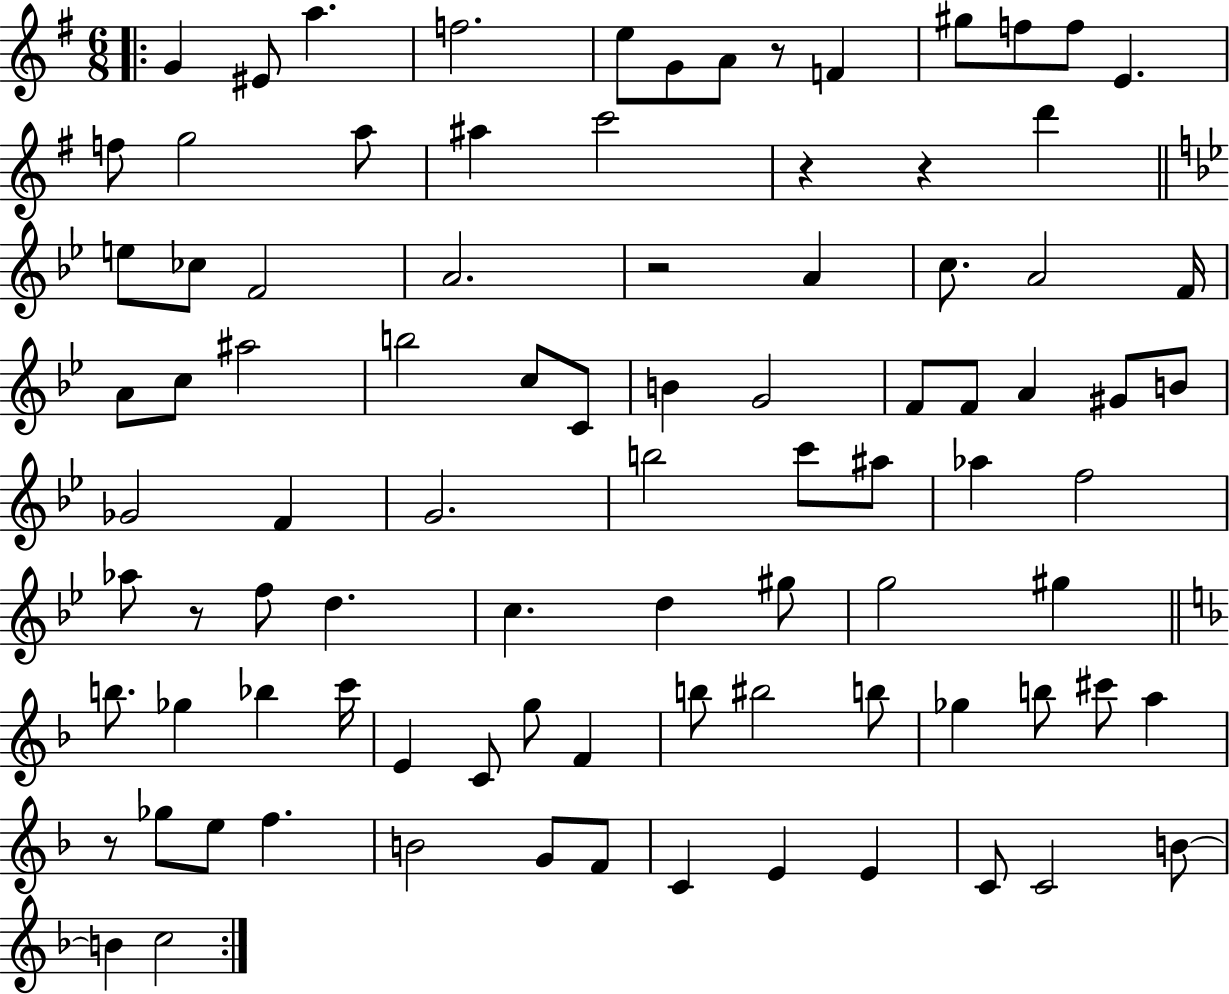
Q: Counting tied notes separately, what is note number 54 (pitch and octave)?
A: G5